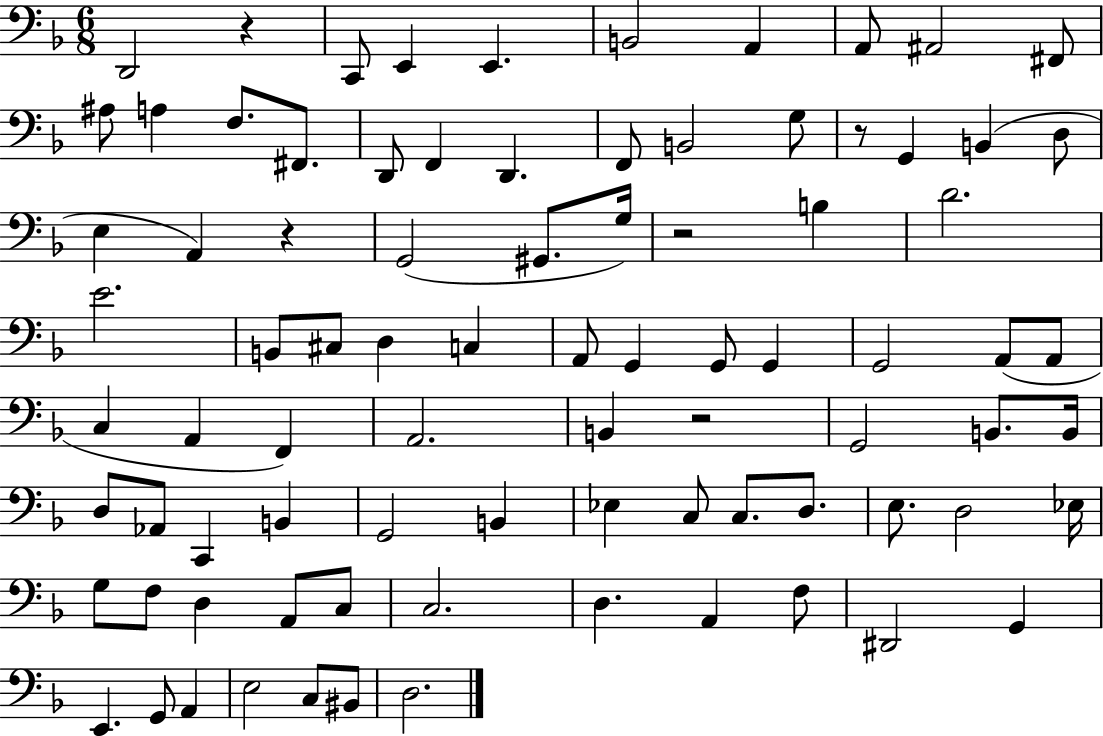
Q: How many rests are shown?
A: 5